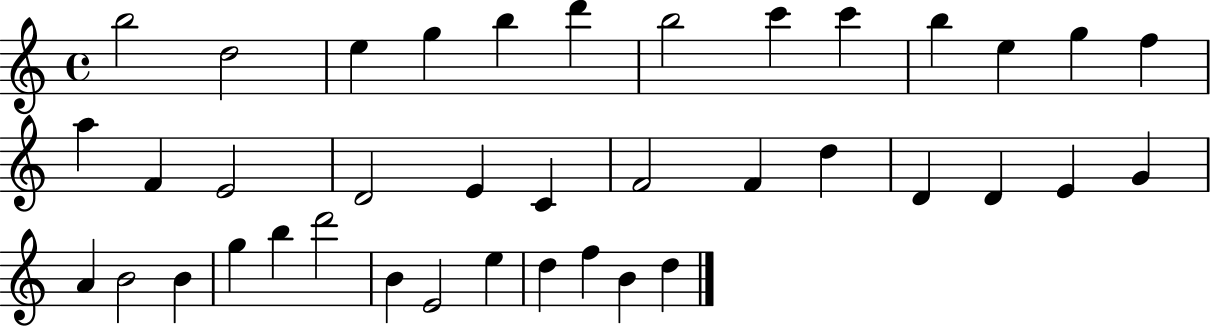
X:1
T:
M:C
L:1/8
K:C
b4 d4 | e2 g2 b2 d'2 | b4 c'2 c'2 | b2 e2 g2 f2 |
a2 F2 E4 | D4 E2 C2 | F4 F2 d2 | D2 D2 E2 G2 |
A2 B4 B2 | g2 b2 d'4 | B2 E4 e2 | d2 f2 B2 d2 |]